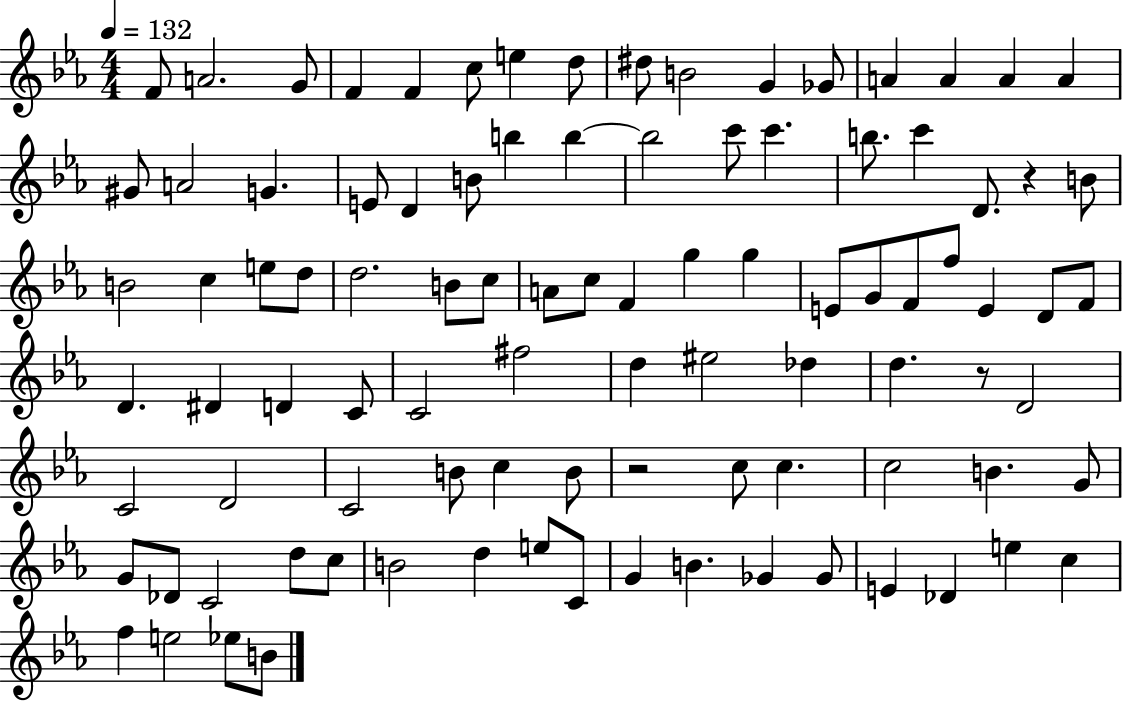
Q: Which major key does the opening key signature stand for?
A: Eb major